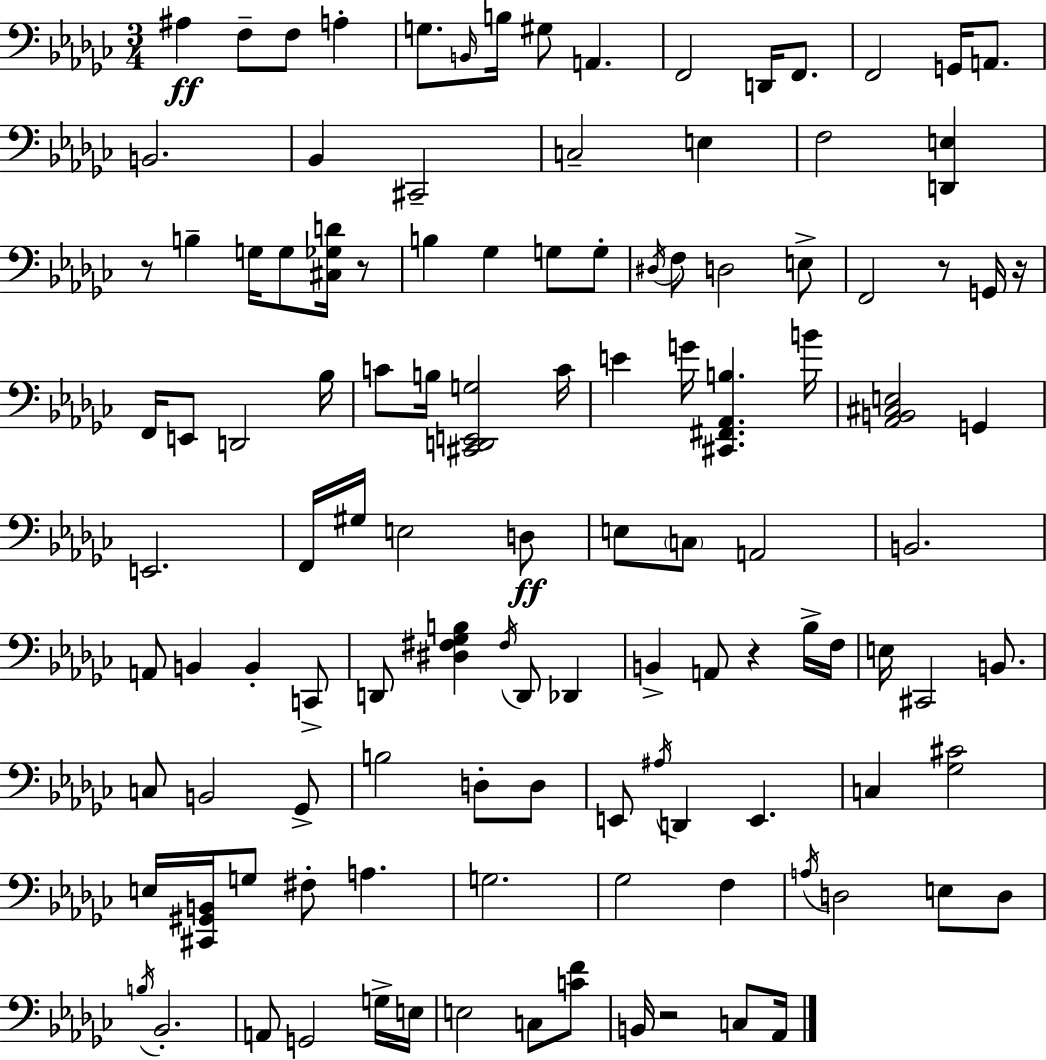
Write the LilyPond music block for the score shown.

{
  \clef bass
  \numericTimeSignature
  \time 3/4
  \key ees \minor
  ais4\ff f8-- f8 a4-. | g8. \grace { b,16 } b16 gis8 a,4. | f,2 d,16 f,8. | f,2 g,16 a,8. | \break b,2. | bes,4 cis,2-- | c2-- e4 | f2 <d, e>4 | \break r8 b4-- g16 g8 <cis ges d'>16 r8 | b4 ges4 g8 g8-. | \acciaccatura { dis16 } f8 d2 e8-> | f,2 r8 g,16 r16 | \break f,16 e,8 d,2 bes16 | c'8 b16 <cis, d, e, g>2 c'16 | e'4 g'16 <cis, fis, aes, b>4. b'16 | <aes, b, cis e>2 g,4 | \break e,2. | f,16 gis16 e2 d8\ff | e8 \parenthesize c8 a,2 | b,2. | \break a,8 b,4 b,4-. c,8-> | d,8 <dis fis ges b>4 \acciaccatura { fis16 } d,8 des,4 | b,4-> a,8 r4 bes16-> f16 | e16 cis,2 b,8. | \break c8 b,2 ges,8-> | b2 d8-. d8 | e,8 \acciaccatura { ais16 } d,4 e,4. | c4 <ges cis'>2 | \break e16 <cis, gis, b,>16 g8 fis8-. a4. | g2. | ges2 f4 | \acciaccatura { a16 } d2 e8 d8 | \break \acciaccatura { b16 } bes,2.-. | a,8 g,2 g16-> e16 | e2 c8 <c' f'>8 | b,16 r2 c8 aes,16 | \break \bar "|."
}